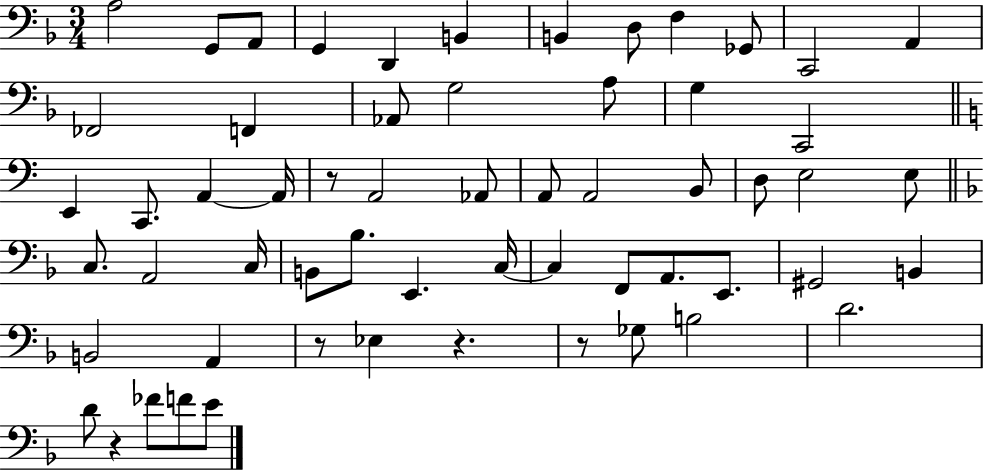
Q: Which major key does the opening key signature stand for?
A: F major